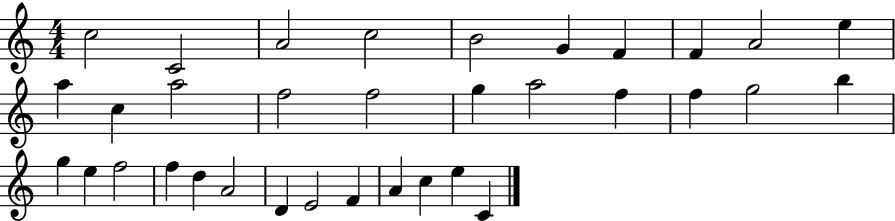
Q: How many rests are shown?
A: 0